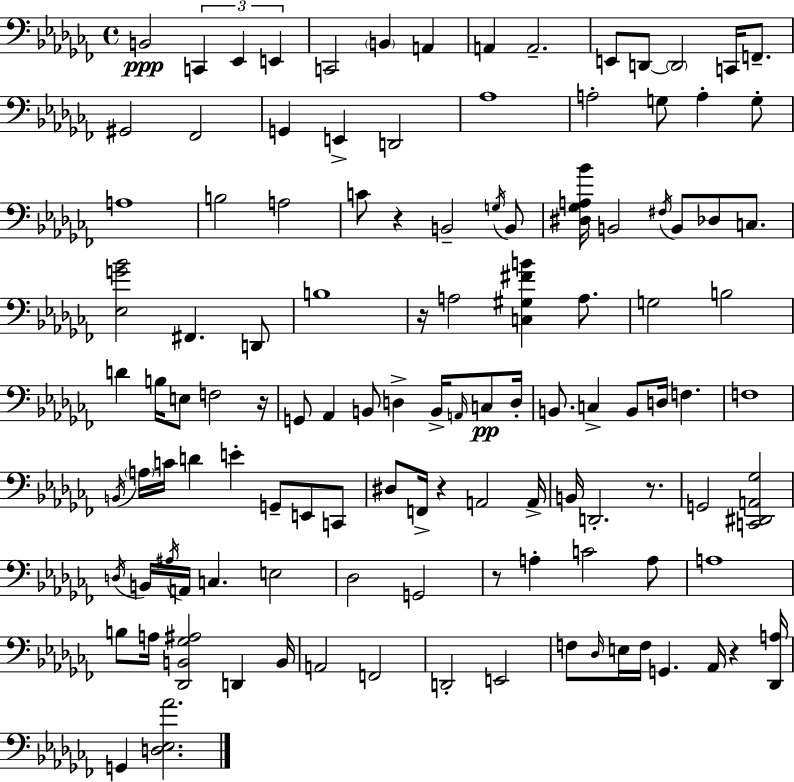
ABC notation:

X:1
T:
M:C
L:1/8
K:Abm clef=bass
!ppp!=B,,4 (3=C,,2 E,,2 =E,,2 | =C,,4 =B,,2 =A,,2 | =A,,2 !tenuto!=A,,6 | =E,, =D,,- =D,,4 =C,,/2 !tenuto!=F,,3/2 |
^G,,4 F,,4 | =G,,2 !accent!=E,,2 =D,,4 | A,8 | .=A,4 =G, .=A,2 .=G, |
=A,8 | =B,4 =A,4 | =C z2 !tenuto!=B,,4 {/=G,/2} =B,, | [^D,G,=A,B]/2 =B,,4 {/^F,/2} =B,, _D, =C,3/2 |
[E,=GB]4 ^F,,3 =D,, | =B,8 | z/2 =A,4 [=C,^G,^F=B]2 =A,3/2 | =G,4 =B,4 |
=D2 =B,/2 =E, =F,4 z/2 | =G,, A,,2 =B,, !accent!=D,2 !accent!=B,,/2 {=A,,/2} !pp!=C, .=D,/2 | =B,,3/2 !accent!=C,2 =B,, =D,/2 =F,3 | =F,8 |
{/=B,,/2} =A,/2 =C/2 =D2 .=E2 !tenuto!=G,, =E,, =C,, | ^D, !accent!=F,,/2 z2 =A,,4 !accent!=A,,/2 | =B,,/2 .=D,,6 z3/2 | =G,,4 [=C,,^D,,=A,,_G,]4 |
{/=D,/2} =B,,/2 {/^A,/2} =A,,/2 =C,3 =E,4 | D,4 =G,,4 | z .=A,2 =C4 =A, | =A,8 |
=B, =A,/2 [D,,=B,,G,^A,]4 =D,,2 =B,,/2 | =A,,4 =F,,4 | .=D,,4 =E,,4 | =F, {D,/2} =E,/2 =F,/2 =G,,3 A,,/2 z2 [D,,=A,]/2 |
=G,,2 [=D,E,A]6 |]